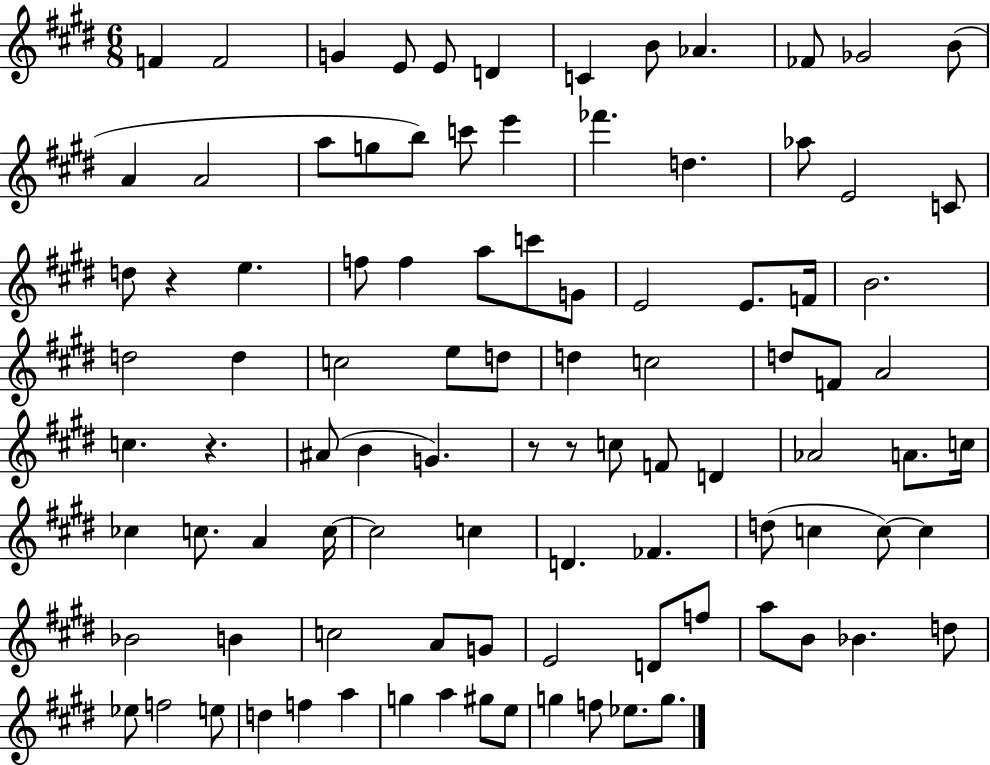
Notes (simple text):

F4/q F4/h G4/q E4/e E4/e D4/q C4/q B4/e Ab4/q. Fb4/e Gb4/h B4/e A4/q A4/h A5/e G5/e B5/e C6/e E6/q Fb6/q. D5/q. Ab5/e E4/h C4/e D5/e R/q E5/q. F5/e F5/q A5/e C6/e G4/e E4/h E4/e. F4/s B4/h. D5/h D5/q C5/h E5/e D5/e D5/q C5/h D5/e F4/e A4/h C5/q. R/q. A#4/e B4/q G4/q. R/e R/e C5/e F4/e D4/q Ab4/h A4/e. C5/s Cb5/q C5/e. A4/q C5/s C5/h C5/q D4/q. Fb4/q. D5/e C5/q C5/e C5/q Bb4/h B4/q C5/h A4/e G4/e E4/h D4/e F5/e A5/e B4/e Bb4/q. D5/e Eb5/e F5/h E5/e D5/q F5/q A5/q G5/q A5/q G#5/e E5/e G5/q F5/e Eb5/e. G5/e.